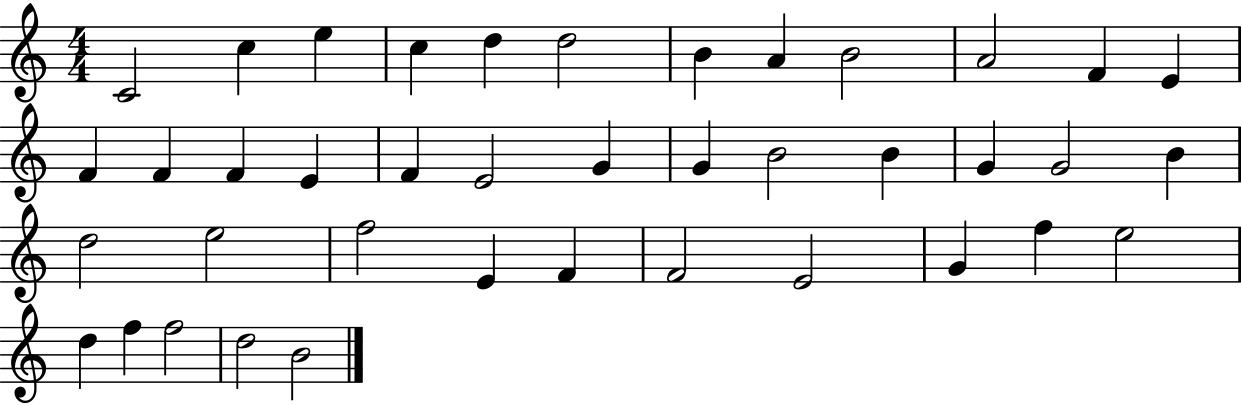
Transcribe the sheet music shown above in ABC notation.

X:1
T:
M:4/4
L:1/8
K:C
C4 c2 e2 | c2 d2 d4 | B2 A2 B4 | A4 F2 E2 |
F2 F2 F2 E2 | F2 E4 G2 | G2 B4 B2 | G2 G4 B2 |
d4 e4 | f4 E2 F2 | F4 E4 | G2 f2 e4 |
d2 f2 f4 | d4 B4 |]